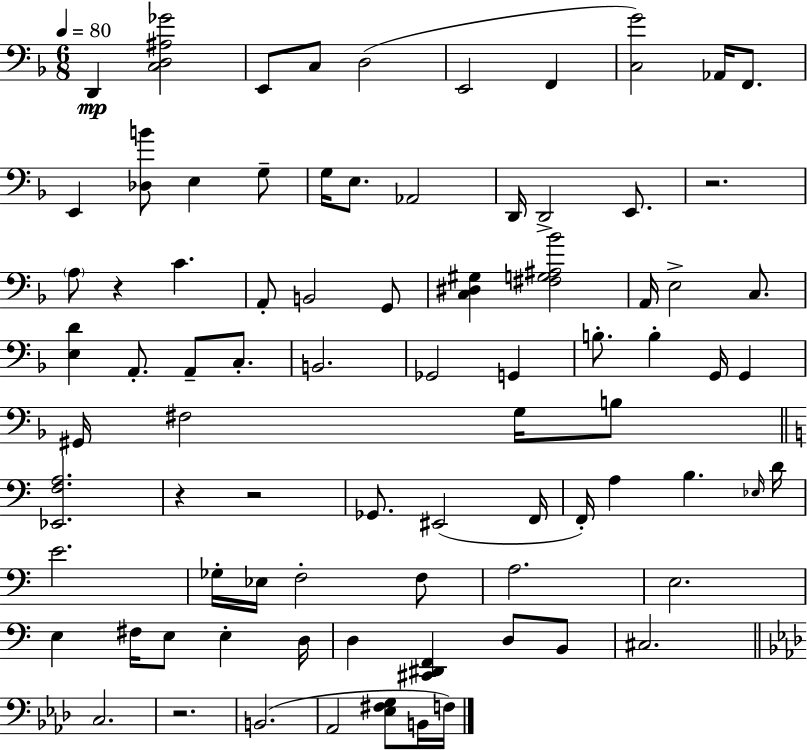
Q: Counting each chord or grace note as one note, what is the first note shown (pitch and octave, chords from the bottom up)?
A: D2